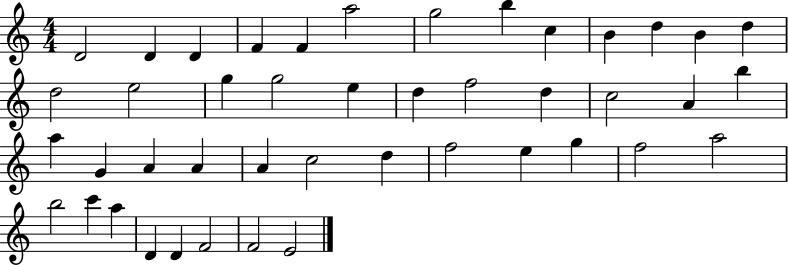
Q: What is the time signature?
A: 4/4